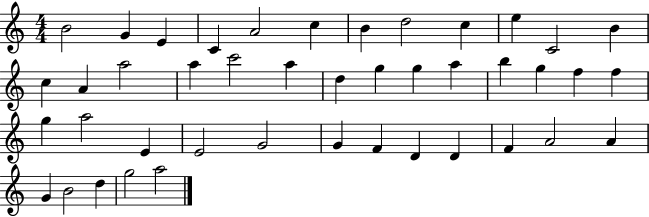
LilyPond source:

{
  \clef treble
  \numericTimeSignature
  \time 4/4
  \key c \major
  b'2 g'4 e'4 | c'4 a'2 c''4 | b'4 d''2 c''4 | e''4 c'2 b'4 | \break c''4 a'4 a''2 | a''4 c'''2 a''4 | d''4 g''4 g''4 a''4 | b''4 g''4 f''4 f''4 | \break g''4 a''2 e'4 | e'2 g'2 | g'4 f'4 d'4 d'4 | f'4 a'2 a'4 | \break g'4 b'2 d''4 | g''2 a''2 | \bar "|."
}